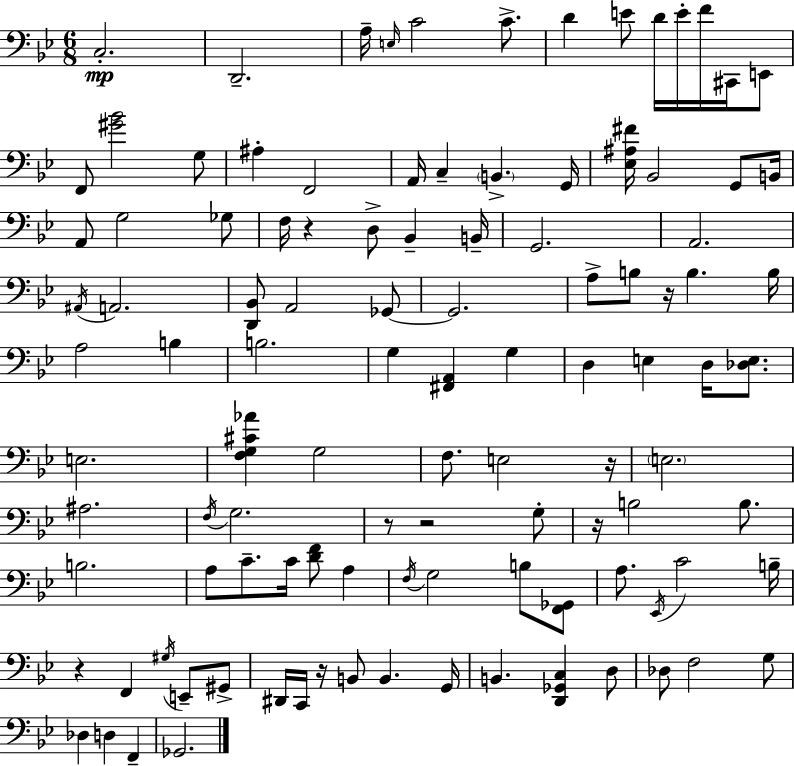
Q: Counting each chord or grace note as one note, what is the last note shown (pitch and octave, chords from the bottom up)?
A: Gb2